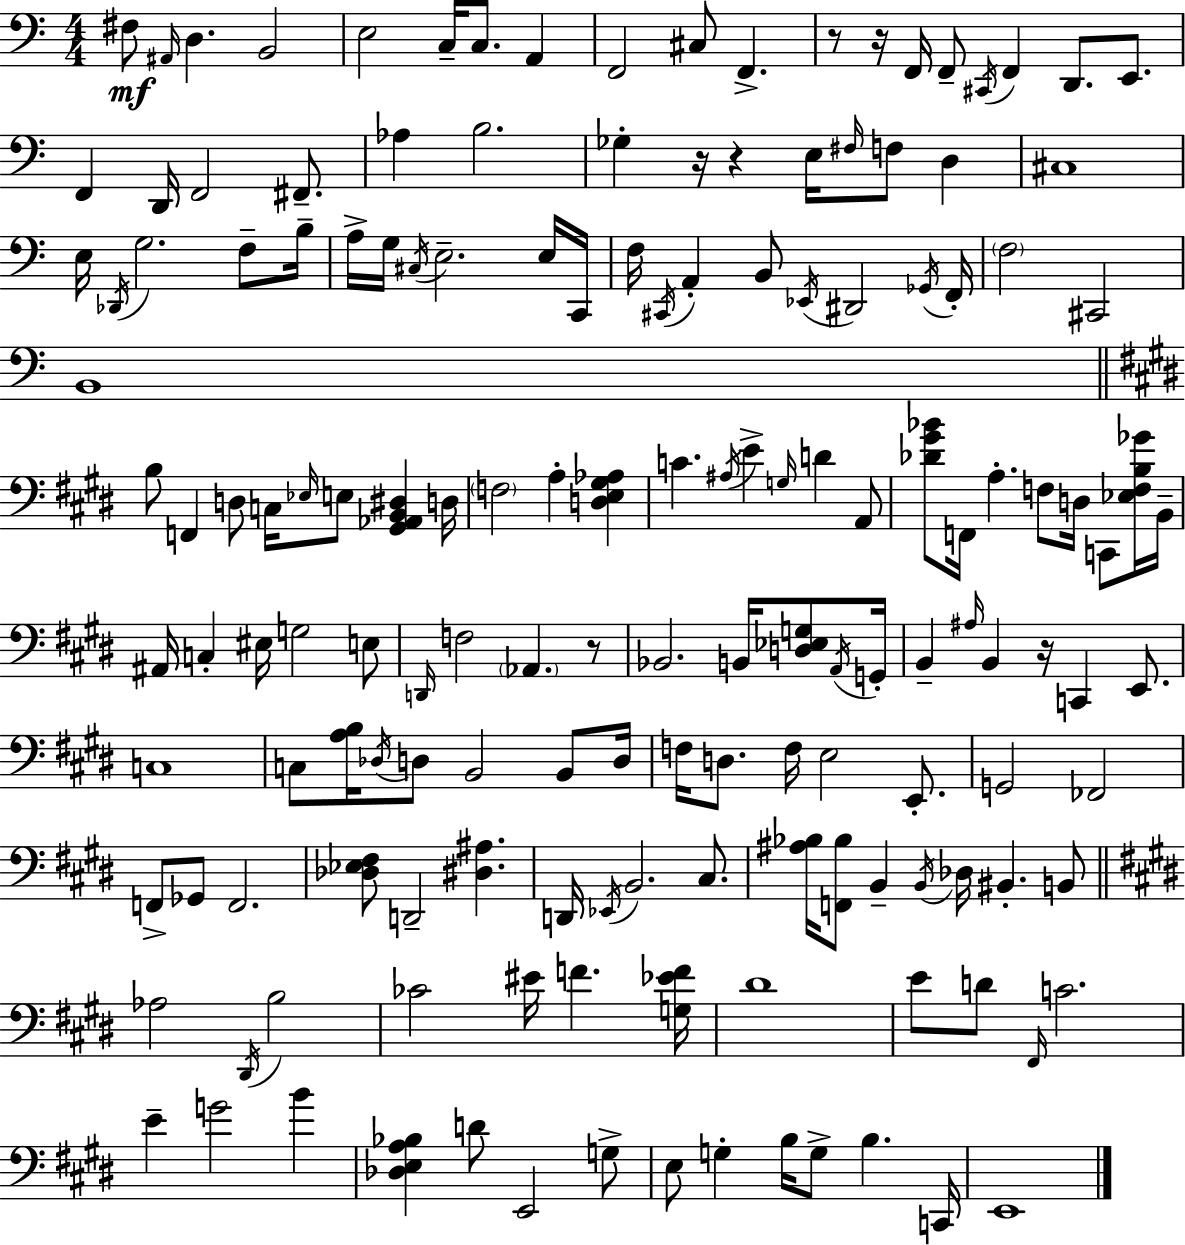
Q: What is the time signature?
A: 4/4